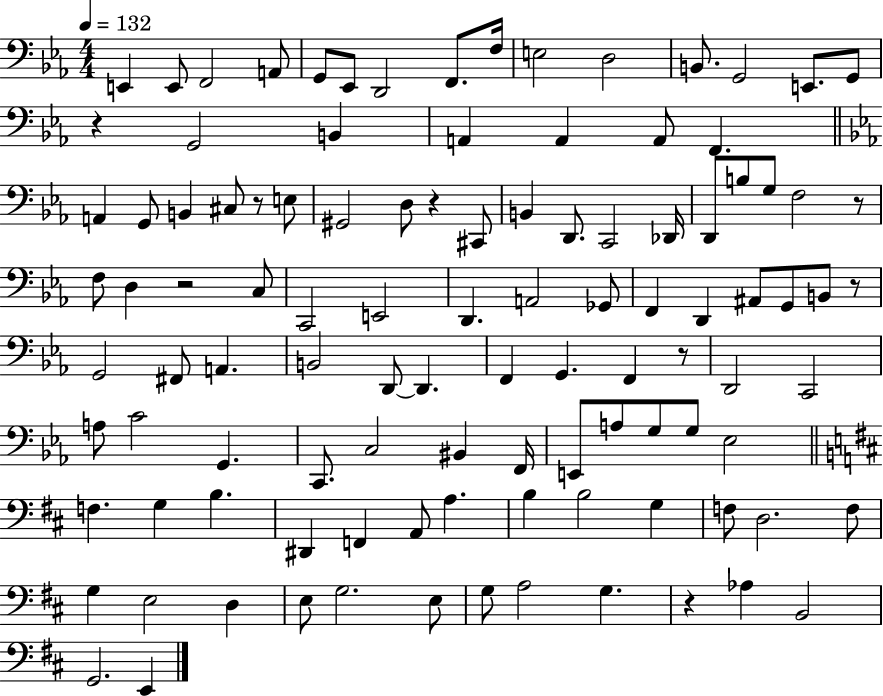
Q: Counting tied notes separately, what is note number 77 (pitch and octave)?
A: D#2